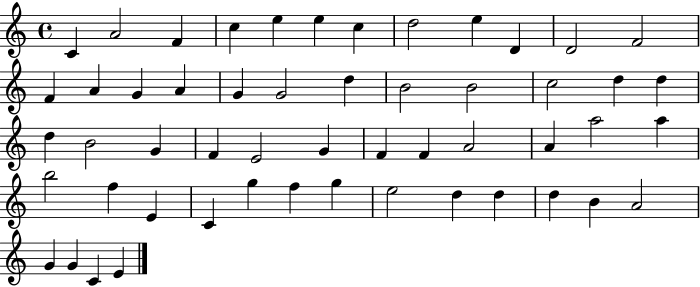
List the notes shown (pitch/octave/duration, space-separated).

C4/q A4/h F4/q C5/q E5/q E5/q C5/q D5/h E5/q D4/q D4/h F4/h F4/q A4/q G4/q A4/q G4/q G4/h D5/q B4/h B4/h C5/h D5/q D5/q D5/q B4/h G4/q F4/q E4/h G4/q F4/q F4/q A4/h A4/q A5/h A5/q B5/h F5/q E4/q C4/q G5/q F5/q G5/q E5/h D5/q D5/q D5/q B4/q A4/h G4/q G4/q C4/q E4/q